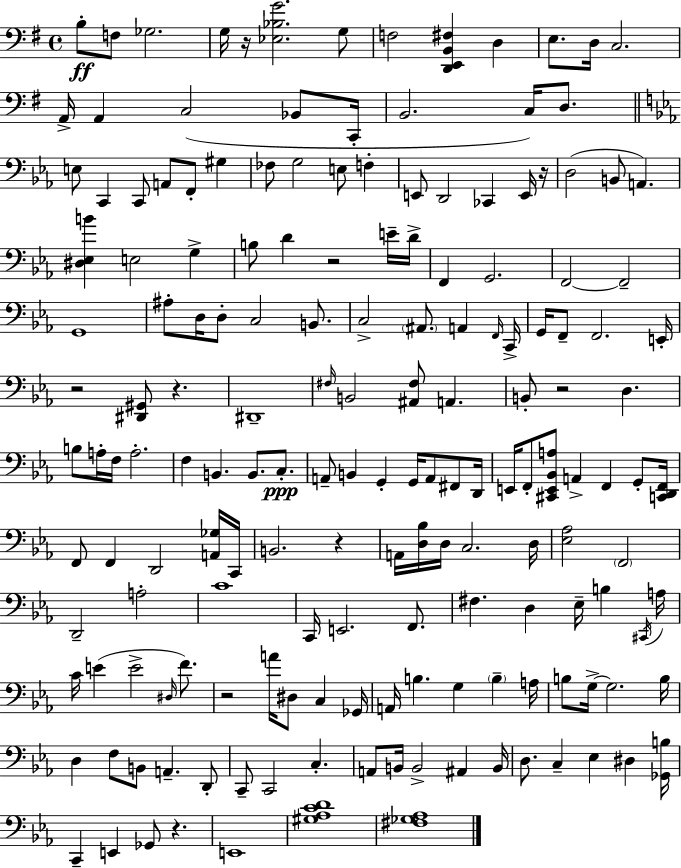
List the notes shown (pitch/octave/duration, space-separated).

B3/e F3/e Gb3/h. G3/s R/s [Eb3,Bb3,G4]/h. G3/e F3/h [D2,E2,B2,F#3]/q D3/q E3/e. D3/s C3/h. A2/s A2/q C3/h Bb2/e C2/s B2/h. C3/s D3/e. E3/e C2/q C2/e A2/e F2/e G#3/q Fb3/e G3/h E3/e F3/q E2/e D2/h Cb2/q E2/s R/s D3/h B2/e A2/q. [D#3,Eb3,B4]/q E3/h G3/q B3/e D4/q R/h E4/s D4/s F2/q G2/h. F2/h F2/h G2/w A#3/e D3/s D3/e C3/h B2/e. C3/h A#2/e. A2/q {F2/s} C2/s G2/s F2/e F2/h. E2/s R/h [D#2,G#2]/e R/q. D#2/w {F#3/s} B2/h [A#2,F#3]/e A2/q. B2/e R/h D3/q. B3/e A3/s F3/s A3/h. F3/q B2/q. B2/e. C3/e. A2/e B2/q G2/q G2/s A2/e F#2/e D2/s E2/s F2/e [C#2,E2,Bb2,A3]/e A2/q F2/q G2/e [C2,D2,F2]/s F2/e F2/q D2/h [A2,Gb3]/s C2/s B2/h. R/q A2/s [D3,Bb3]/s D3/s C3/h. D3/s [Eb3,Ab3]/h F2/h D2/h A3/h C4/w C2/s E2/h. F2/e. F#3/q. D3/q Eb3/s B3/q {C#2/s} A3/s C4/s E4/q E4/h {D#3/s} F4/e. R/h A4/s D#3/e C3/q Gb2/s A2/s B3/q. G3/q B3/q A3/s B3/e G3/s G3/h. B3/s D3/q F3/e B2/e A2/q. D2/e C2/e C2/h C3/q. A2/e B2/s B2/h A#2/q B2/s D3/e. C3/q Eb3/q D#3/q [Gb2,B3]/s C2/q E2/q Gb2/e R/q. E2/w [G#3,Ab3,C4,D4]/w [F#3,Gb3,Ab3]/w